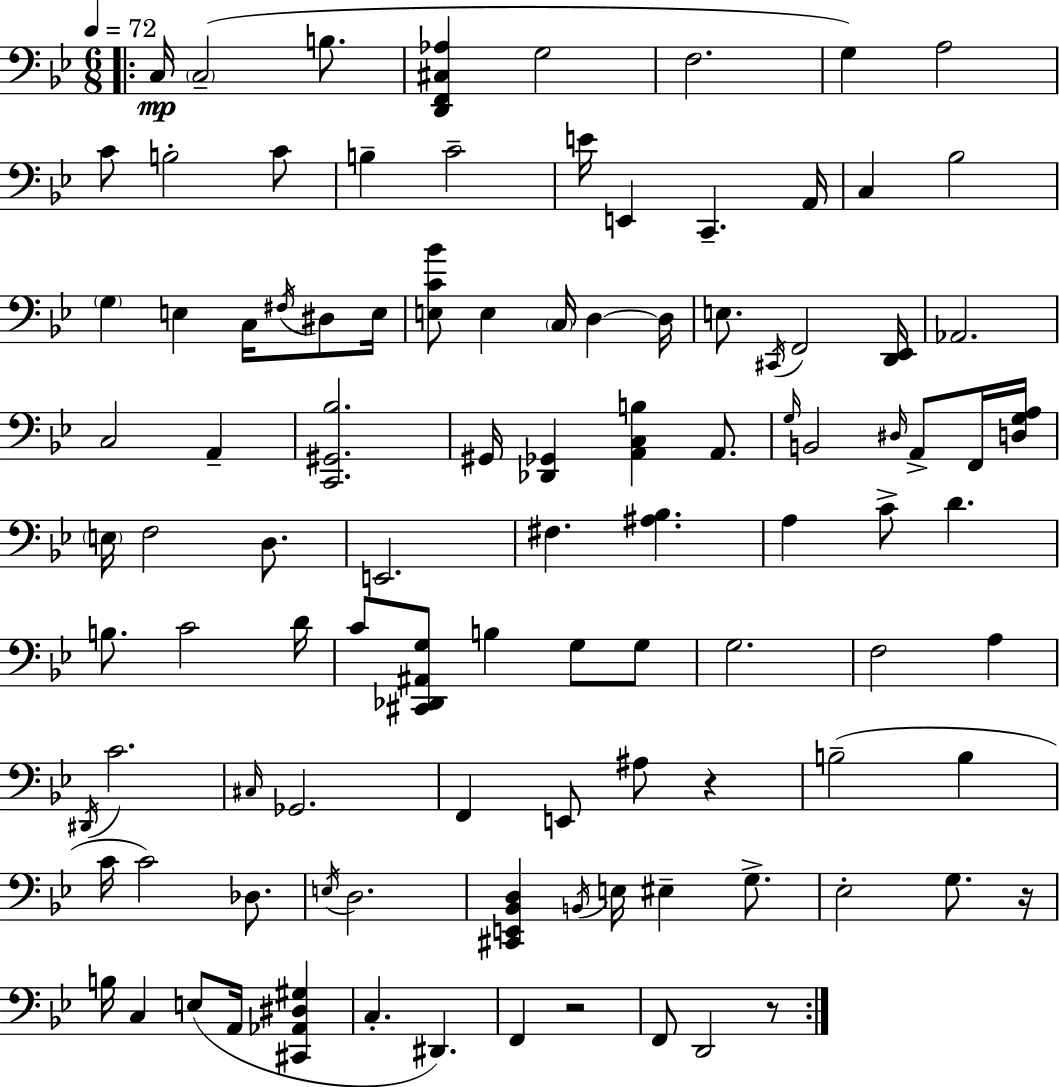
{
  \clef bass
  \numericTimeSignature
  \time 6/8
  \key g \minor
  \tempo 4 = 72
  \repeat volta 2 { \bar ".|:" c16\mp \parenthesize c2--( b8. | <d, f, cis aes>4 g2 | f2. | g4) a2 | \break c'8 b2-. c'8 | b4-- c'2-- | e'16 e,4 c,4.-- a,16 | c4 bes2 | \break \parenthesize g4 e4 c16 \acciaccatura { fis16 } dis8 e16 | <e c' bes'>8 e4 \parenthesize c16 d4~ d16 | e8. \acciaccatura { cis,16 } f,2 <d, ees,>16 | aes,2. | \break c2 a,4-- | <c, gis, bes>2. | gis,16 <des, ges,>4 <a, c b>4 a,8. | \grace { g16 } b,2 \grace { dis16 } a,8-> f,16 <d g a>16 | \break \parenthesize e16 f2 d8. | e,2. | fis4. <ais bes>4. | a4 c'8-> d'4. | \break b8. c'2 d'16 | c'8 <cis, des, ais, g>8 b4 g8 g8 | g2. | f2 a4 | \break \acciaccatura { dis,16 } c'2. | \grace { cis16 } ges,2. | f,4 e,8 ais8 r4 | b2--( b4 | \break c'16 c'2) des8. | \acciaccatura { e16 } d2. | <cis, e, bes, d>4 \acciaccatura { b,16 } e16 eis4-- g8.-> | ees2-. g8. r16 | \break b16 c4 e8( a,16 <cis, aes, dis gis>4 | c4.-. dis,4.) | f,4 r2 | f,8 d,2 r8 | \break }
}